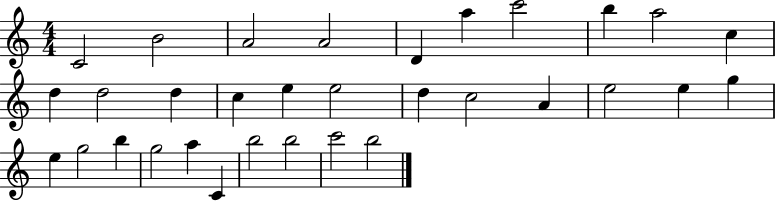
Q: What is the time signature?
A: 4/4